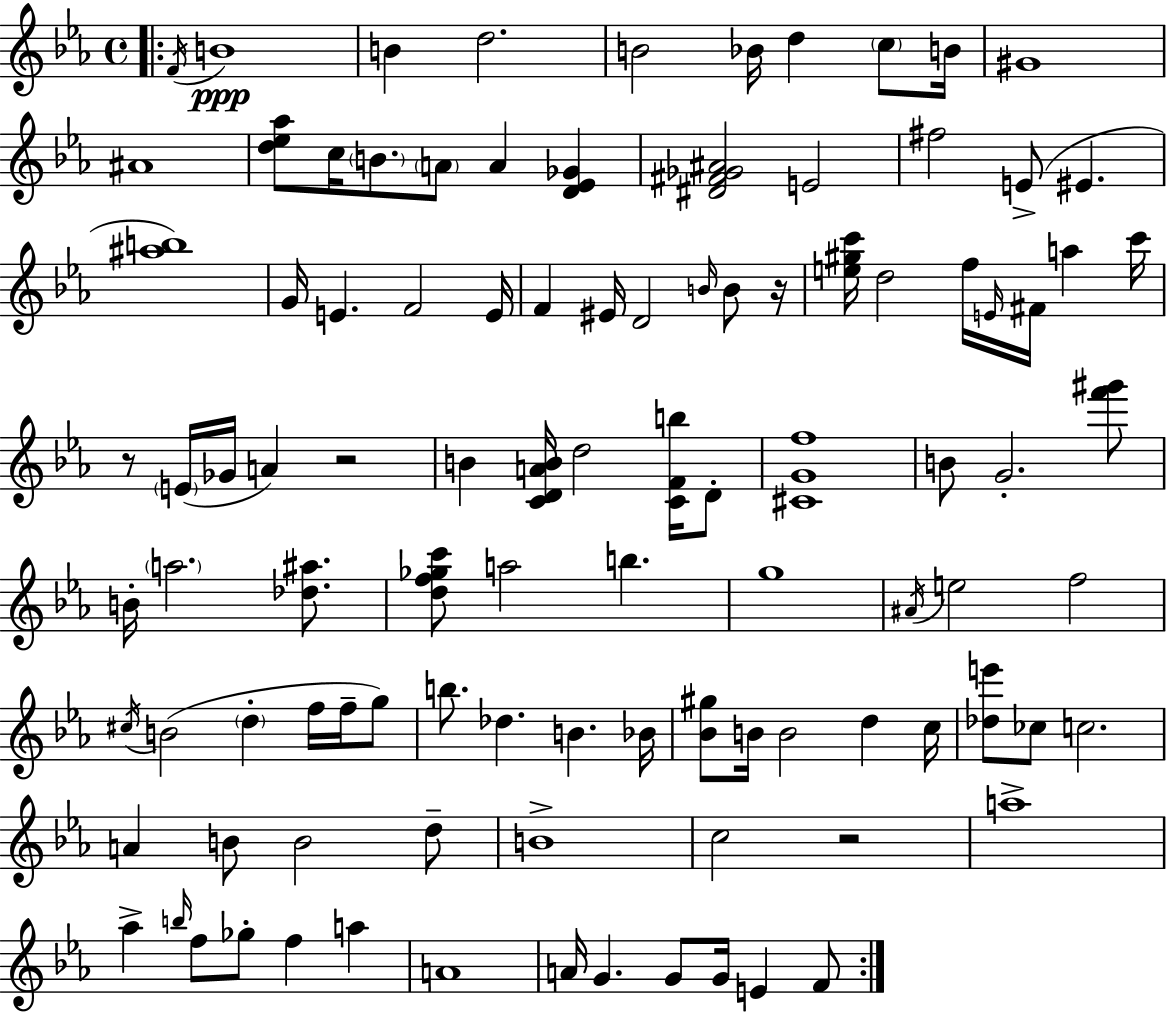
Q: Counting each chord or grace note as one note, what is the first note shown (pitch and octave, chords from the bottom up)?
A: F4